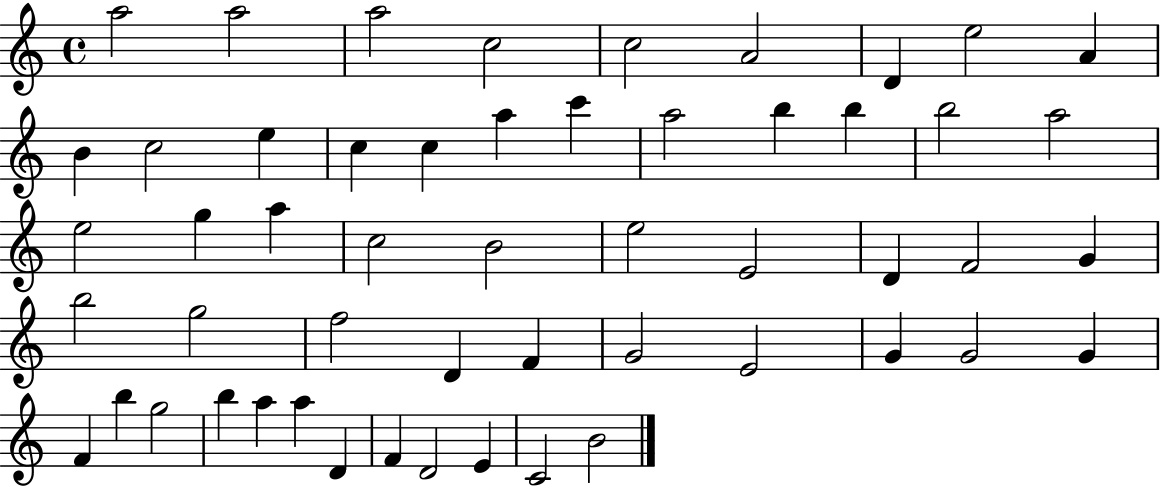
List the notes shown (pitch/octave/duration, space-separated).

A5/h A5/h A5/h C5/h C5/h A4/h D4/q E5/h A4/q B4/q C5/h E5/q C5/q C5/q A5/q C6/q A5/h B5/q B5/q B5/h A5/h E5/h G5/q A5/q C5/h B4/h E5/h E4/h D4/q F4/h G4/q B5/h G5/h F5/h D4/q F4/q G4/h E4/h G4/q G4/h G4/q F4/q B5/q G5/h B5/q A5/q A5/q D4/q F4/q D4/h E4/q C4/h B4/h